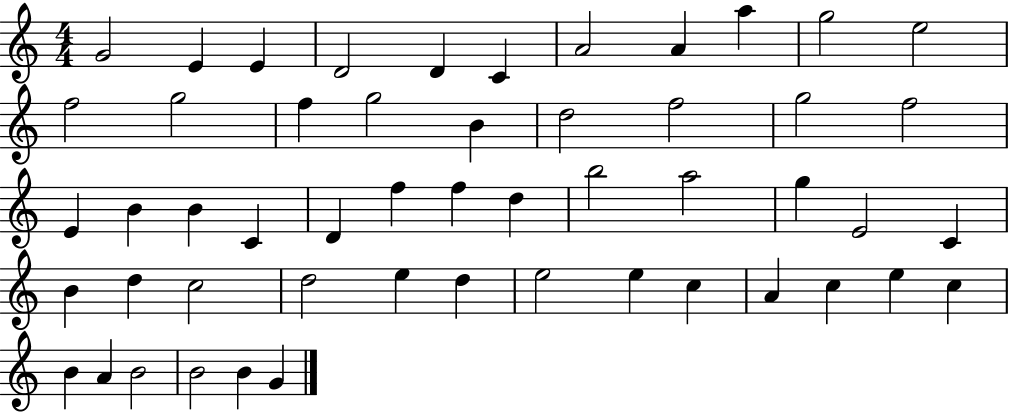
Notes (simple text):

G4/h E4/q E4/q D4/h D4/q C4/q A4/h A4/q A5/q G5/h E5/h F5/h G5/h F5/q G5/h B4/q D5/h F5/h G5/h F5/h E4/q B4/q B4/q C4/q D4/q F5/q F5/q D5/q B5/h A5/h G5/q E4/h C4/q B4/q D5/q C5/h D5/h E5/q D5/q E5/h E5/q C5/q A4/q C5/q E5/q C5/q B4/q A4/q B4/h B4/h B4/q G4/q